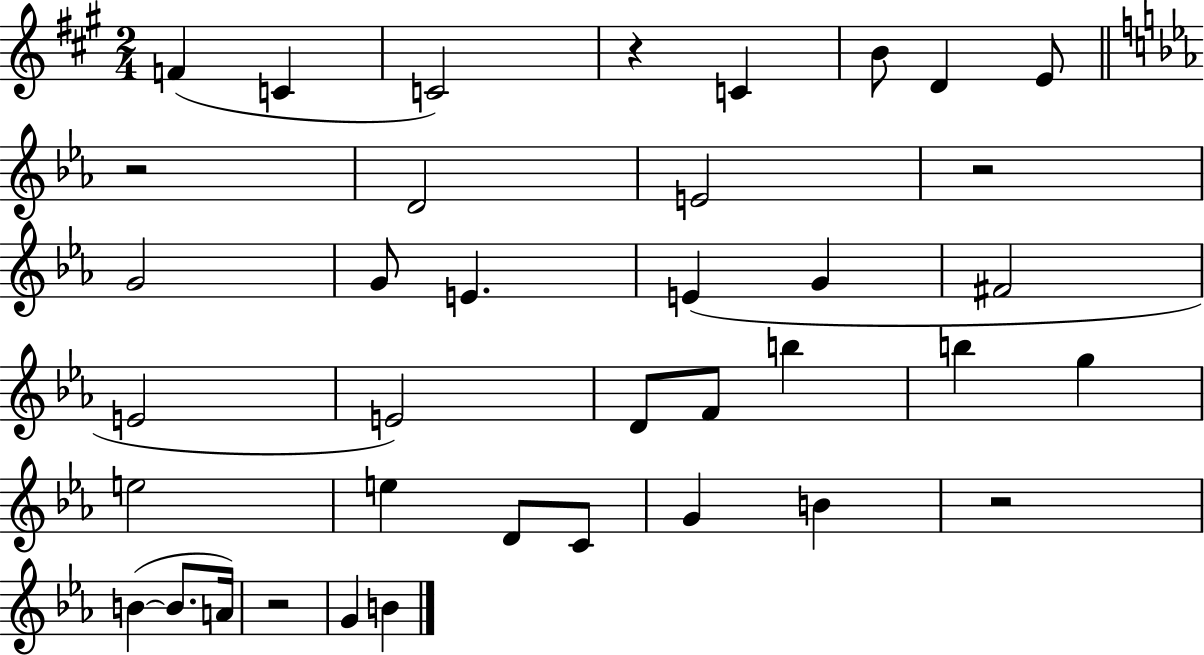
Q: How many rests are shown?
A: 5